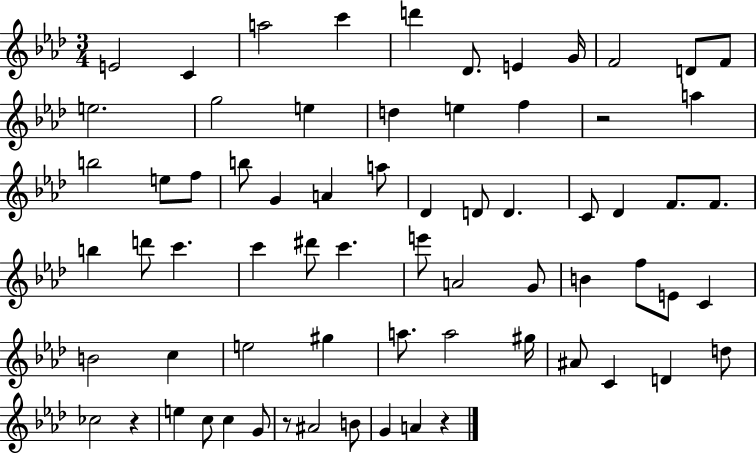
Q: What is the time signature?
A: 3/4